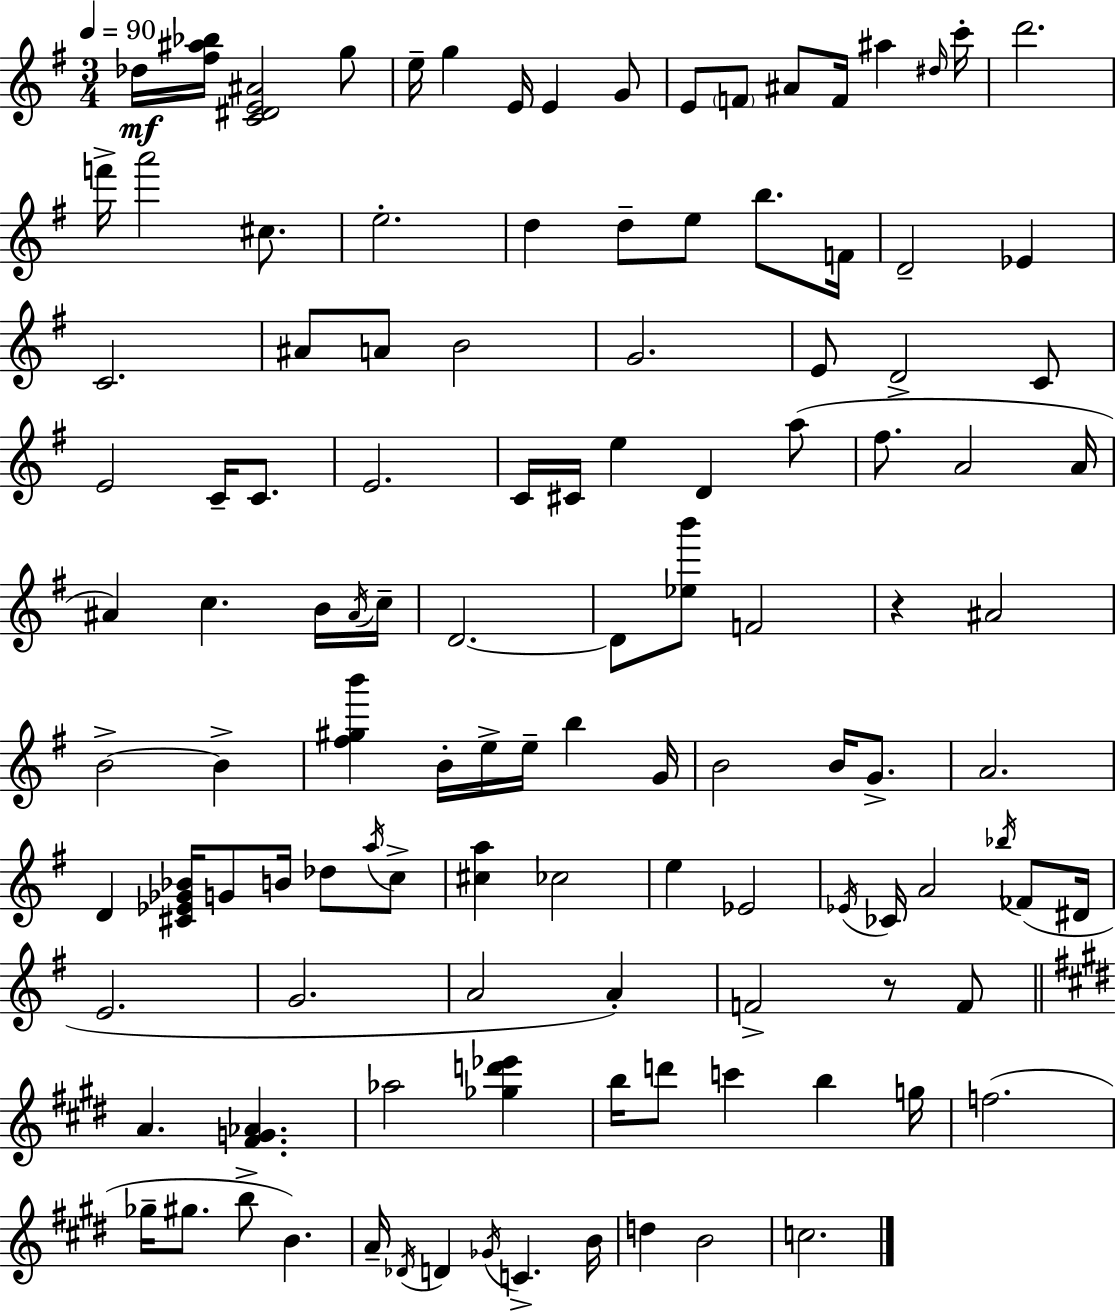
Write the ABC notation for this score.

X:1
T:
M:3/4
L:1/8
Q:1/4=90
K:Em
!mf!_d/2 [f^a_b]/2 [C^DE^A]4 g | !tenuto!e/2 g2 E/2 E2 G | E =F ^A =F/2 ^a2 {^d/2} .c'/2 | d'6 |
!accent!=f'/2 a'4 ^c3/2 | .e6 | d2 !tenuto!d e b3/2 =F/2 | !tenuto!D4 _E2 |
C6 | ^A =A B4 | G6 | E !accent!D4 C |
E4 !tenuto!C/2 C3/2 | E6 | C/2 ^C/2 e2 D2 (a | f3/2 A4 A/2 |
^A2) c3 B/2 {/^A/2} !tenuto!c/2 | D6- | D [_eb'] =F4 | z2 ^A4 |
!accent!B4- !accent!B2 | [f^gb']2 .B/2 !accent!e/2 !tenuto!e/2 b2 =G/2 | B4 B/2 !accent!G3/2 | A6 |
D2 [^C_E_G_B]/2 =G =B/2 _d {/a/2} !accent!=c | [^ca]2 _c4 | e2 _E4 | {/_E/2} _C/2 A4 {/_b/2} (_F ^D/2 |
E6 | G6 | A4 .A2) | !accent!=F4 z =F ||
K:E
A3 [F=G_A]3 | _a4 [_g=d'_e']2 | b/2 =d' =c'2 b2 =g/2 | (=f6 |
!tenuto!_g/2 ^g3/2 !accent!b B3) | !tenuto!A/2 {/_D/2} =D2 {/_G/2} !accent!=C3 B/2 | =d2 B4 | =c6 |]